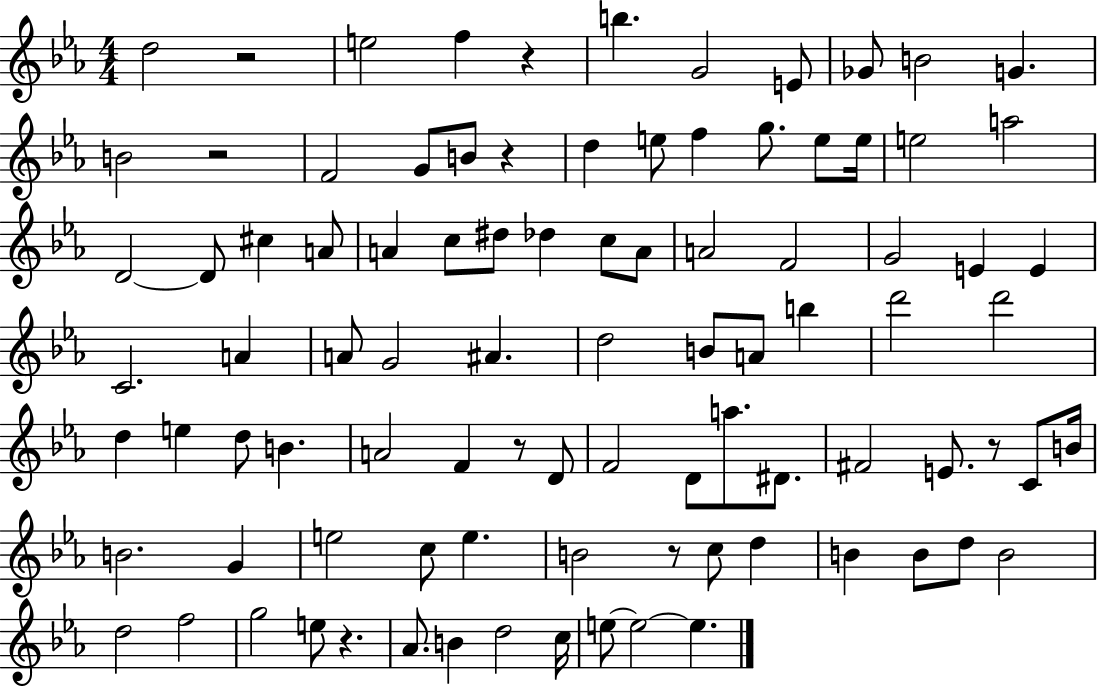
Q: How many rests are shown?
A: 8